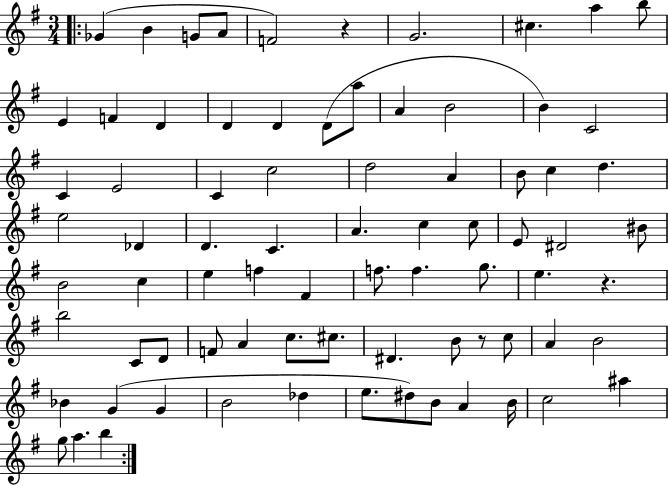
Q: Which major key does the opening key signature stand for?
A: G major